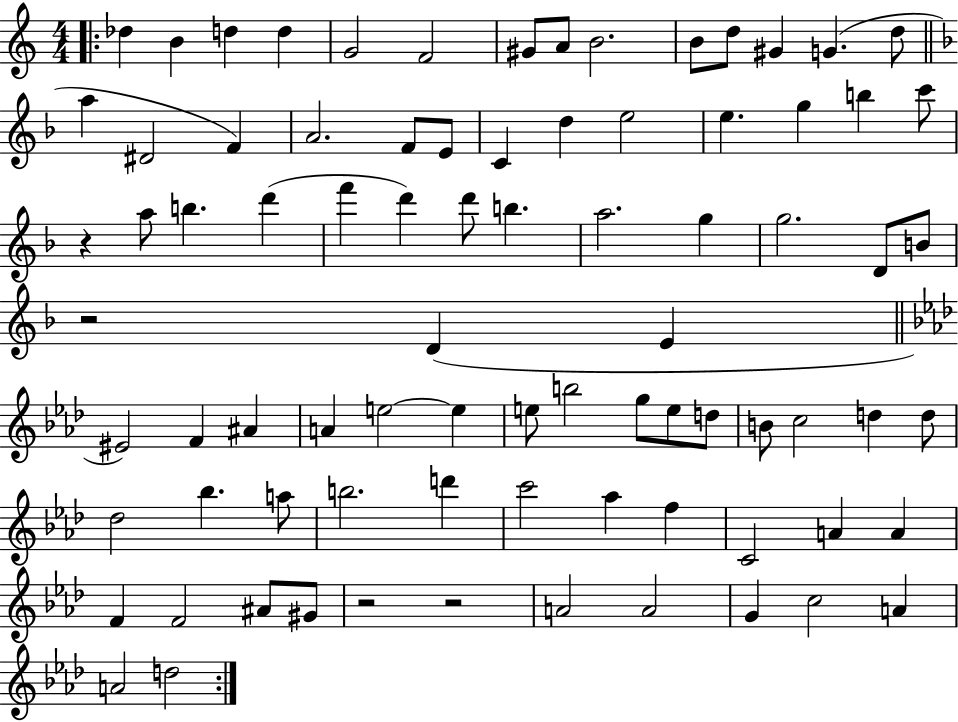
Db5/q B4/q D5/q D5/q G4/h F4/h G#4/e A4/e B4/h. B4/e D5/e G#4/q G4/q. D5/e A5/q D#4/h F4/q A4/h. F4/e E4/e C4/q D5/q E5/h E5/q. G5/q B5/q C6/e R/q A5/e B5/q. D6/q F6/q D6/q D6/e B5/q. A5/h. G5/q G5/h. D4/e B4/e R/h D4/q E4/q E#4/h F4/q A#4/q A4/q E5/h E5/q E5/e B5/h G5/e E5/e D5/e B4/e C5/h D5/q D5/e Db5/h Bb5/q. A5/e B5/h. D6/q C6/h Ab5/q F5/q C4/h A4/q A4/q F4/q F4/h A#4/e G#4/e R/h R/h A4/h A4/h G4/q C5/h A4/q A4/h D5/h